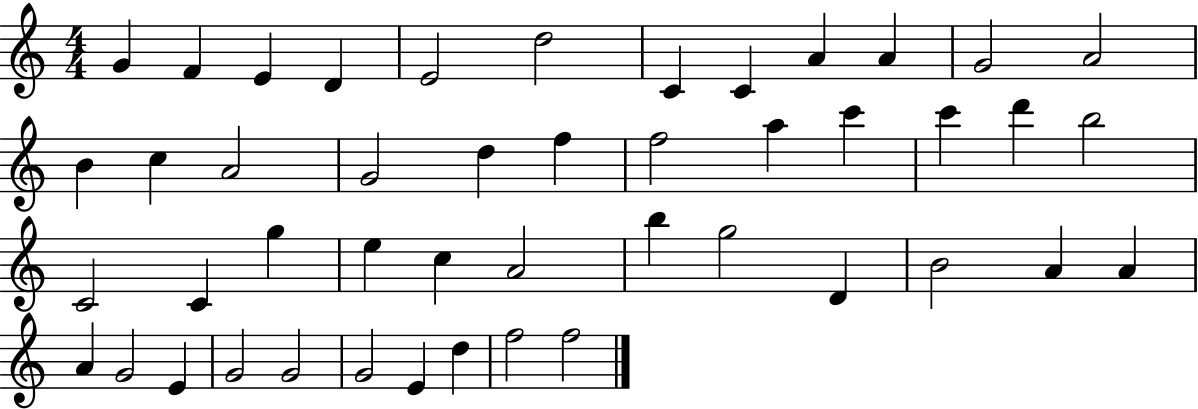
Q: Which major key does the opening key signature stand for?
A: C major